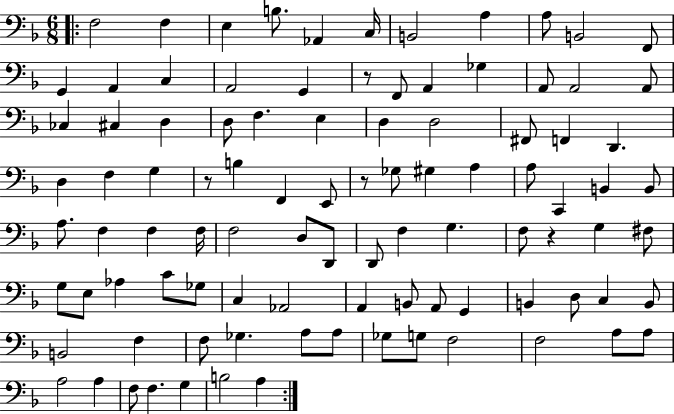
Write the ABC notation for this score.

X:1
T:
M:6/8
L:1/8
K:F clef=bass
|: F,4 F,2 | E,2 =B,3/2 _A,,2 C,/2 | =B,,4 A,2 | A, =B,,4 F,, |
G,,2 A,,2 C,2 | A,,4 G,,2 | z F,, A,,2 _G,2 | A,, A,,4 A,, |
_C,2 ^C,2 D,2 | D, F,3 E,2 | D,2 D,4 | ^F,, =F,,2 D,,3 |
D,2 F,2 G,2 | z =B,2 F,,2 E,, | z _G, ^G,2 A,2 | A, C,,2 =B,,2 =B,, |
A,3/2 F,2 F,2 F,/2 | F,4 D, D,, | D,, F,2 G,3 | F, z2 G,2 ^F, |
G, E, _A,2 C _G, | C,2 _A,,4 | A,,2 =B,, A,, G,,2 | =B,,2 D, C,2 =B,, |
=B,,4 F,2 | F, _G,3 A, A, | _G, =G, F,4 | F,4 A, A, |
A,4 A,2 | F, F,3 G,2 | =B,4 A,2 :|